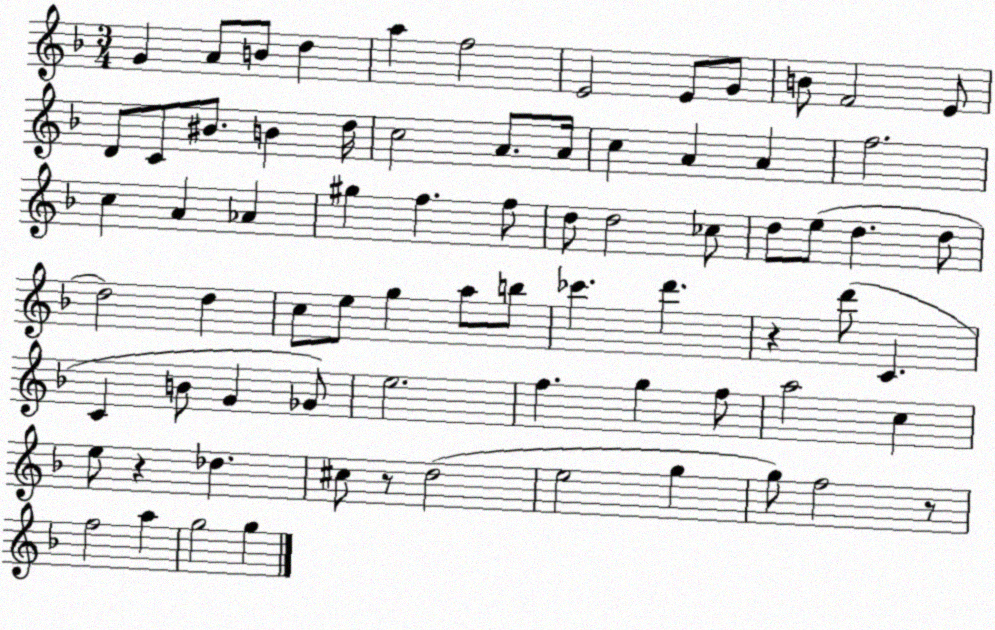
X:1
T:
M:3/4
L:1/8
K:F
G2 A =B d2 | a2 f4 | E4 E G | =B F4 E |
D C ^B3/2 =B2 d/2 | c4 A3/2 A/2 | c2 A2 A2 | f6 |
c2 A2 _A2 | ^g2 f3 f | d d4 _c | d (e d3 d |
d4) d2 | c e g2 a =b | _c'3 d'3 | z2 (d' C3 |
C2 =B G2 _G) | e6 | f3 g2 f | a4 c2 |
e z2 _d3 | ^c z (d4 | e4 g2 | g) f4 z |
f4 a2 | g4 g2 |]